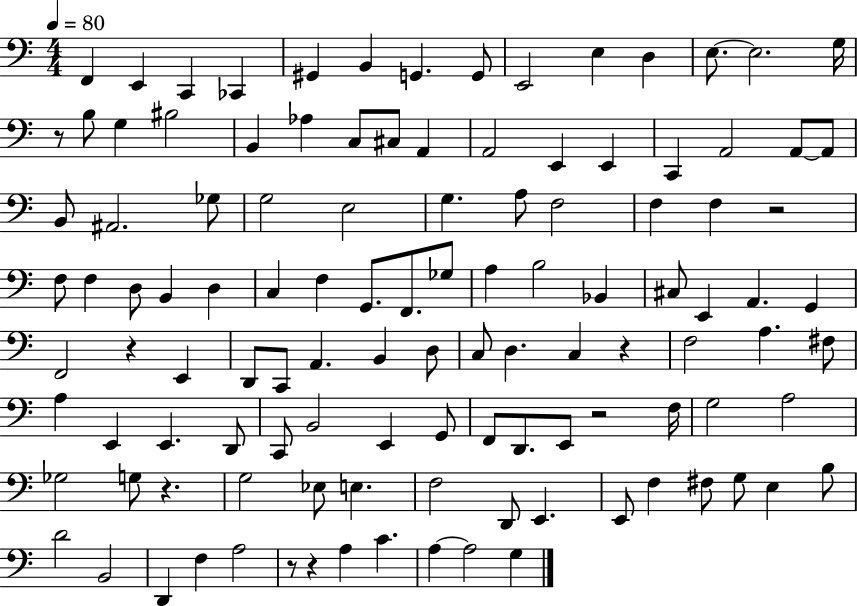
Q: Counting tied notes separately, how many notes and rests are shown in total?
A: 115